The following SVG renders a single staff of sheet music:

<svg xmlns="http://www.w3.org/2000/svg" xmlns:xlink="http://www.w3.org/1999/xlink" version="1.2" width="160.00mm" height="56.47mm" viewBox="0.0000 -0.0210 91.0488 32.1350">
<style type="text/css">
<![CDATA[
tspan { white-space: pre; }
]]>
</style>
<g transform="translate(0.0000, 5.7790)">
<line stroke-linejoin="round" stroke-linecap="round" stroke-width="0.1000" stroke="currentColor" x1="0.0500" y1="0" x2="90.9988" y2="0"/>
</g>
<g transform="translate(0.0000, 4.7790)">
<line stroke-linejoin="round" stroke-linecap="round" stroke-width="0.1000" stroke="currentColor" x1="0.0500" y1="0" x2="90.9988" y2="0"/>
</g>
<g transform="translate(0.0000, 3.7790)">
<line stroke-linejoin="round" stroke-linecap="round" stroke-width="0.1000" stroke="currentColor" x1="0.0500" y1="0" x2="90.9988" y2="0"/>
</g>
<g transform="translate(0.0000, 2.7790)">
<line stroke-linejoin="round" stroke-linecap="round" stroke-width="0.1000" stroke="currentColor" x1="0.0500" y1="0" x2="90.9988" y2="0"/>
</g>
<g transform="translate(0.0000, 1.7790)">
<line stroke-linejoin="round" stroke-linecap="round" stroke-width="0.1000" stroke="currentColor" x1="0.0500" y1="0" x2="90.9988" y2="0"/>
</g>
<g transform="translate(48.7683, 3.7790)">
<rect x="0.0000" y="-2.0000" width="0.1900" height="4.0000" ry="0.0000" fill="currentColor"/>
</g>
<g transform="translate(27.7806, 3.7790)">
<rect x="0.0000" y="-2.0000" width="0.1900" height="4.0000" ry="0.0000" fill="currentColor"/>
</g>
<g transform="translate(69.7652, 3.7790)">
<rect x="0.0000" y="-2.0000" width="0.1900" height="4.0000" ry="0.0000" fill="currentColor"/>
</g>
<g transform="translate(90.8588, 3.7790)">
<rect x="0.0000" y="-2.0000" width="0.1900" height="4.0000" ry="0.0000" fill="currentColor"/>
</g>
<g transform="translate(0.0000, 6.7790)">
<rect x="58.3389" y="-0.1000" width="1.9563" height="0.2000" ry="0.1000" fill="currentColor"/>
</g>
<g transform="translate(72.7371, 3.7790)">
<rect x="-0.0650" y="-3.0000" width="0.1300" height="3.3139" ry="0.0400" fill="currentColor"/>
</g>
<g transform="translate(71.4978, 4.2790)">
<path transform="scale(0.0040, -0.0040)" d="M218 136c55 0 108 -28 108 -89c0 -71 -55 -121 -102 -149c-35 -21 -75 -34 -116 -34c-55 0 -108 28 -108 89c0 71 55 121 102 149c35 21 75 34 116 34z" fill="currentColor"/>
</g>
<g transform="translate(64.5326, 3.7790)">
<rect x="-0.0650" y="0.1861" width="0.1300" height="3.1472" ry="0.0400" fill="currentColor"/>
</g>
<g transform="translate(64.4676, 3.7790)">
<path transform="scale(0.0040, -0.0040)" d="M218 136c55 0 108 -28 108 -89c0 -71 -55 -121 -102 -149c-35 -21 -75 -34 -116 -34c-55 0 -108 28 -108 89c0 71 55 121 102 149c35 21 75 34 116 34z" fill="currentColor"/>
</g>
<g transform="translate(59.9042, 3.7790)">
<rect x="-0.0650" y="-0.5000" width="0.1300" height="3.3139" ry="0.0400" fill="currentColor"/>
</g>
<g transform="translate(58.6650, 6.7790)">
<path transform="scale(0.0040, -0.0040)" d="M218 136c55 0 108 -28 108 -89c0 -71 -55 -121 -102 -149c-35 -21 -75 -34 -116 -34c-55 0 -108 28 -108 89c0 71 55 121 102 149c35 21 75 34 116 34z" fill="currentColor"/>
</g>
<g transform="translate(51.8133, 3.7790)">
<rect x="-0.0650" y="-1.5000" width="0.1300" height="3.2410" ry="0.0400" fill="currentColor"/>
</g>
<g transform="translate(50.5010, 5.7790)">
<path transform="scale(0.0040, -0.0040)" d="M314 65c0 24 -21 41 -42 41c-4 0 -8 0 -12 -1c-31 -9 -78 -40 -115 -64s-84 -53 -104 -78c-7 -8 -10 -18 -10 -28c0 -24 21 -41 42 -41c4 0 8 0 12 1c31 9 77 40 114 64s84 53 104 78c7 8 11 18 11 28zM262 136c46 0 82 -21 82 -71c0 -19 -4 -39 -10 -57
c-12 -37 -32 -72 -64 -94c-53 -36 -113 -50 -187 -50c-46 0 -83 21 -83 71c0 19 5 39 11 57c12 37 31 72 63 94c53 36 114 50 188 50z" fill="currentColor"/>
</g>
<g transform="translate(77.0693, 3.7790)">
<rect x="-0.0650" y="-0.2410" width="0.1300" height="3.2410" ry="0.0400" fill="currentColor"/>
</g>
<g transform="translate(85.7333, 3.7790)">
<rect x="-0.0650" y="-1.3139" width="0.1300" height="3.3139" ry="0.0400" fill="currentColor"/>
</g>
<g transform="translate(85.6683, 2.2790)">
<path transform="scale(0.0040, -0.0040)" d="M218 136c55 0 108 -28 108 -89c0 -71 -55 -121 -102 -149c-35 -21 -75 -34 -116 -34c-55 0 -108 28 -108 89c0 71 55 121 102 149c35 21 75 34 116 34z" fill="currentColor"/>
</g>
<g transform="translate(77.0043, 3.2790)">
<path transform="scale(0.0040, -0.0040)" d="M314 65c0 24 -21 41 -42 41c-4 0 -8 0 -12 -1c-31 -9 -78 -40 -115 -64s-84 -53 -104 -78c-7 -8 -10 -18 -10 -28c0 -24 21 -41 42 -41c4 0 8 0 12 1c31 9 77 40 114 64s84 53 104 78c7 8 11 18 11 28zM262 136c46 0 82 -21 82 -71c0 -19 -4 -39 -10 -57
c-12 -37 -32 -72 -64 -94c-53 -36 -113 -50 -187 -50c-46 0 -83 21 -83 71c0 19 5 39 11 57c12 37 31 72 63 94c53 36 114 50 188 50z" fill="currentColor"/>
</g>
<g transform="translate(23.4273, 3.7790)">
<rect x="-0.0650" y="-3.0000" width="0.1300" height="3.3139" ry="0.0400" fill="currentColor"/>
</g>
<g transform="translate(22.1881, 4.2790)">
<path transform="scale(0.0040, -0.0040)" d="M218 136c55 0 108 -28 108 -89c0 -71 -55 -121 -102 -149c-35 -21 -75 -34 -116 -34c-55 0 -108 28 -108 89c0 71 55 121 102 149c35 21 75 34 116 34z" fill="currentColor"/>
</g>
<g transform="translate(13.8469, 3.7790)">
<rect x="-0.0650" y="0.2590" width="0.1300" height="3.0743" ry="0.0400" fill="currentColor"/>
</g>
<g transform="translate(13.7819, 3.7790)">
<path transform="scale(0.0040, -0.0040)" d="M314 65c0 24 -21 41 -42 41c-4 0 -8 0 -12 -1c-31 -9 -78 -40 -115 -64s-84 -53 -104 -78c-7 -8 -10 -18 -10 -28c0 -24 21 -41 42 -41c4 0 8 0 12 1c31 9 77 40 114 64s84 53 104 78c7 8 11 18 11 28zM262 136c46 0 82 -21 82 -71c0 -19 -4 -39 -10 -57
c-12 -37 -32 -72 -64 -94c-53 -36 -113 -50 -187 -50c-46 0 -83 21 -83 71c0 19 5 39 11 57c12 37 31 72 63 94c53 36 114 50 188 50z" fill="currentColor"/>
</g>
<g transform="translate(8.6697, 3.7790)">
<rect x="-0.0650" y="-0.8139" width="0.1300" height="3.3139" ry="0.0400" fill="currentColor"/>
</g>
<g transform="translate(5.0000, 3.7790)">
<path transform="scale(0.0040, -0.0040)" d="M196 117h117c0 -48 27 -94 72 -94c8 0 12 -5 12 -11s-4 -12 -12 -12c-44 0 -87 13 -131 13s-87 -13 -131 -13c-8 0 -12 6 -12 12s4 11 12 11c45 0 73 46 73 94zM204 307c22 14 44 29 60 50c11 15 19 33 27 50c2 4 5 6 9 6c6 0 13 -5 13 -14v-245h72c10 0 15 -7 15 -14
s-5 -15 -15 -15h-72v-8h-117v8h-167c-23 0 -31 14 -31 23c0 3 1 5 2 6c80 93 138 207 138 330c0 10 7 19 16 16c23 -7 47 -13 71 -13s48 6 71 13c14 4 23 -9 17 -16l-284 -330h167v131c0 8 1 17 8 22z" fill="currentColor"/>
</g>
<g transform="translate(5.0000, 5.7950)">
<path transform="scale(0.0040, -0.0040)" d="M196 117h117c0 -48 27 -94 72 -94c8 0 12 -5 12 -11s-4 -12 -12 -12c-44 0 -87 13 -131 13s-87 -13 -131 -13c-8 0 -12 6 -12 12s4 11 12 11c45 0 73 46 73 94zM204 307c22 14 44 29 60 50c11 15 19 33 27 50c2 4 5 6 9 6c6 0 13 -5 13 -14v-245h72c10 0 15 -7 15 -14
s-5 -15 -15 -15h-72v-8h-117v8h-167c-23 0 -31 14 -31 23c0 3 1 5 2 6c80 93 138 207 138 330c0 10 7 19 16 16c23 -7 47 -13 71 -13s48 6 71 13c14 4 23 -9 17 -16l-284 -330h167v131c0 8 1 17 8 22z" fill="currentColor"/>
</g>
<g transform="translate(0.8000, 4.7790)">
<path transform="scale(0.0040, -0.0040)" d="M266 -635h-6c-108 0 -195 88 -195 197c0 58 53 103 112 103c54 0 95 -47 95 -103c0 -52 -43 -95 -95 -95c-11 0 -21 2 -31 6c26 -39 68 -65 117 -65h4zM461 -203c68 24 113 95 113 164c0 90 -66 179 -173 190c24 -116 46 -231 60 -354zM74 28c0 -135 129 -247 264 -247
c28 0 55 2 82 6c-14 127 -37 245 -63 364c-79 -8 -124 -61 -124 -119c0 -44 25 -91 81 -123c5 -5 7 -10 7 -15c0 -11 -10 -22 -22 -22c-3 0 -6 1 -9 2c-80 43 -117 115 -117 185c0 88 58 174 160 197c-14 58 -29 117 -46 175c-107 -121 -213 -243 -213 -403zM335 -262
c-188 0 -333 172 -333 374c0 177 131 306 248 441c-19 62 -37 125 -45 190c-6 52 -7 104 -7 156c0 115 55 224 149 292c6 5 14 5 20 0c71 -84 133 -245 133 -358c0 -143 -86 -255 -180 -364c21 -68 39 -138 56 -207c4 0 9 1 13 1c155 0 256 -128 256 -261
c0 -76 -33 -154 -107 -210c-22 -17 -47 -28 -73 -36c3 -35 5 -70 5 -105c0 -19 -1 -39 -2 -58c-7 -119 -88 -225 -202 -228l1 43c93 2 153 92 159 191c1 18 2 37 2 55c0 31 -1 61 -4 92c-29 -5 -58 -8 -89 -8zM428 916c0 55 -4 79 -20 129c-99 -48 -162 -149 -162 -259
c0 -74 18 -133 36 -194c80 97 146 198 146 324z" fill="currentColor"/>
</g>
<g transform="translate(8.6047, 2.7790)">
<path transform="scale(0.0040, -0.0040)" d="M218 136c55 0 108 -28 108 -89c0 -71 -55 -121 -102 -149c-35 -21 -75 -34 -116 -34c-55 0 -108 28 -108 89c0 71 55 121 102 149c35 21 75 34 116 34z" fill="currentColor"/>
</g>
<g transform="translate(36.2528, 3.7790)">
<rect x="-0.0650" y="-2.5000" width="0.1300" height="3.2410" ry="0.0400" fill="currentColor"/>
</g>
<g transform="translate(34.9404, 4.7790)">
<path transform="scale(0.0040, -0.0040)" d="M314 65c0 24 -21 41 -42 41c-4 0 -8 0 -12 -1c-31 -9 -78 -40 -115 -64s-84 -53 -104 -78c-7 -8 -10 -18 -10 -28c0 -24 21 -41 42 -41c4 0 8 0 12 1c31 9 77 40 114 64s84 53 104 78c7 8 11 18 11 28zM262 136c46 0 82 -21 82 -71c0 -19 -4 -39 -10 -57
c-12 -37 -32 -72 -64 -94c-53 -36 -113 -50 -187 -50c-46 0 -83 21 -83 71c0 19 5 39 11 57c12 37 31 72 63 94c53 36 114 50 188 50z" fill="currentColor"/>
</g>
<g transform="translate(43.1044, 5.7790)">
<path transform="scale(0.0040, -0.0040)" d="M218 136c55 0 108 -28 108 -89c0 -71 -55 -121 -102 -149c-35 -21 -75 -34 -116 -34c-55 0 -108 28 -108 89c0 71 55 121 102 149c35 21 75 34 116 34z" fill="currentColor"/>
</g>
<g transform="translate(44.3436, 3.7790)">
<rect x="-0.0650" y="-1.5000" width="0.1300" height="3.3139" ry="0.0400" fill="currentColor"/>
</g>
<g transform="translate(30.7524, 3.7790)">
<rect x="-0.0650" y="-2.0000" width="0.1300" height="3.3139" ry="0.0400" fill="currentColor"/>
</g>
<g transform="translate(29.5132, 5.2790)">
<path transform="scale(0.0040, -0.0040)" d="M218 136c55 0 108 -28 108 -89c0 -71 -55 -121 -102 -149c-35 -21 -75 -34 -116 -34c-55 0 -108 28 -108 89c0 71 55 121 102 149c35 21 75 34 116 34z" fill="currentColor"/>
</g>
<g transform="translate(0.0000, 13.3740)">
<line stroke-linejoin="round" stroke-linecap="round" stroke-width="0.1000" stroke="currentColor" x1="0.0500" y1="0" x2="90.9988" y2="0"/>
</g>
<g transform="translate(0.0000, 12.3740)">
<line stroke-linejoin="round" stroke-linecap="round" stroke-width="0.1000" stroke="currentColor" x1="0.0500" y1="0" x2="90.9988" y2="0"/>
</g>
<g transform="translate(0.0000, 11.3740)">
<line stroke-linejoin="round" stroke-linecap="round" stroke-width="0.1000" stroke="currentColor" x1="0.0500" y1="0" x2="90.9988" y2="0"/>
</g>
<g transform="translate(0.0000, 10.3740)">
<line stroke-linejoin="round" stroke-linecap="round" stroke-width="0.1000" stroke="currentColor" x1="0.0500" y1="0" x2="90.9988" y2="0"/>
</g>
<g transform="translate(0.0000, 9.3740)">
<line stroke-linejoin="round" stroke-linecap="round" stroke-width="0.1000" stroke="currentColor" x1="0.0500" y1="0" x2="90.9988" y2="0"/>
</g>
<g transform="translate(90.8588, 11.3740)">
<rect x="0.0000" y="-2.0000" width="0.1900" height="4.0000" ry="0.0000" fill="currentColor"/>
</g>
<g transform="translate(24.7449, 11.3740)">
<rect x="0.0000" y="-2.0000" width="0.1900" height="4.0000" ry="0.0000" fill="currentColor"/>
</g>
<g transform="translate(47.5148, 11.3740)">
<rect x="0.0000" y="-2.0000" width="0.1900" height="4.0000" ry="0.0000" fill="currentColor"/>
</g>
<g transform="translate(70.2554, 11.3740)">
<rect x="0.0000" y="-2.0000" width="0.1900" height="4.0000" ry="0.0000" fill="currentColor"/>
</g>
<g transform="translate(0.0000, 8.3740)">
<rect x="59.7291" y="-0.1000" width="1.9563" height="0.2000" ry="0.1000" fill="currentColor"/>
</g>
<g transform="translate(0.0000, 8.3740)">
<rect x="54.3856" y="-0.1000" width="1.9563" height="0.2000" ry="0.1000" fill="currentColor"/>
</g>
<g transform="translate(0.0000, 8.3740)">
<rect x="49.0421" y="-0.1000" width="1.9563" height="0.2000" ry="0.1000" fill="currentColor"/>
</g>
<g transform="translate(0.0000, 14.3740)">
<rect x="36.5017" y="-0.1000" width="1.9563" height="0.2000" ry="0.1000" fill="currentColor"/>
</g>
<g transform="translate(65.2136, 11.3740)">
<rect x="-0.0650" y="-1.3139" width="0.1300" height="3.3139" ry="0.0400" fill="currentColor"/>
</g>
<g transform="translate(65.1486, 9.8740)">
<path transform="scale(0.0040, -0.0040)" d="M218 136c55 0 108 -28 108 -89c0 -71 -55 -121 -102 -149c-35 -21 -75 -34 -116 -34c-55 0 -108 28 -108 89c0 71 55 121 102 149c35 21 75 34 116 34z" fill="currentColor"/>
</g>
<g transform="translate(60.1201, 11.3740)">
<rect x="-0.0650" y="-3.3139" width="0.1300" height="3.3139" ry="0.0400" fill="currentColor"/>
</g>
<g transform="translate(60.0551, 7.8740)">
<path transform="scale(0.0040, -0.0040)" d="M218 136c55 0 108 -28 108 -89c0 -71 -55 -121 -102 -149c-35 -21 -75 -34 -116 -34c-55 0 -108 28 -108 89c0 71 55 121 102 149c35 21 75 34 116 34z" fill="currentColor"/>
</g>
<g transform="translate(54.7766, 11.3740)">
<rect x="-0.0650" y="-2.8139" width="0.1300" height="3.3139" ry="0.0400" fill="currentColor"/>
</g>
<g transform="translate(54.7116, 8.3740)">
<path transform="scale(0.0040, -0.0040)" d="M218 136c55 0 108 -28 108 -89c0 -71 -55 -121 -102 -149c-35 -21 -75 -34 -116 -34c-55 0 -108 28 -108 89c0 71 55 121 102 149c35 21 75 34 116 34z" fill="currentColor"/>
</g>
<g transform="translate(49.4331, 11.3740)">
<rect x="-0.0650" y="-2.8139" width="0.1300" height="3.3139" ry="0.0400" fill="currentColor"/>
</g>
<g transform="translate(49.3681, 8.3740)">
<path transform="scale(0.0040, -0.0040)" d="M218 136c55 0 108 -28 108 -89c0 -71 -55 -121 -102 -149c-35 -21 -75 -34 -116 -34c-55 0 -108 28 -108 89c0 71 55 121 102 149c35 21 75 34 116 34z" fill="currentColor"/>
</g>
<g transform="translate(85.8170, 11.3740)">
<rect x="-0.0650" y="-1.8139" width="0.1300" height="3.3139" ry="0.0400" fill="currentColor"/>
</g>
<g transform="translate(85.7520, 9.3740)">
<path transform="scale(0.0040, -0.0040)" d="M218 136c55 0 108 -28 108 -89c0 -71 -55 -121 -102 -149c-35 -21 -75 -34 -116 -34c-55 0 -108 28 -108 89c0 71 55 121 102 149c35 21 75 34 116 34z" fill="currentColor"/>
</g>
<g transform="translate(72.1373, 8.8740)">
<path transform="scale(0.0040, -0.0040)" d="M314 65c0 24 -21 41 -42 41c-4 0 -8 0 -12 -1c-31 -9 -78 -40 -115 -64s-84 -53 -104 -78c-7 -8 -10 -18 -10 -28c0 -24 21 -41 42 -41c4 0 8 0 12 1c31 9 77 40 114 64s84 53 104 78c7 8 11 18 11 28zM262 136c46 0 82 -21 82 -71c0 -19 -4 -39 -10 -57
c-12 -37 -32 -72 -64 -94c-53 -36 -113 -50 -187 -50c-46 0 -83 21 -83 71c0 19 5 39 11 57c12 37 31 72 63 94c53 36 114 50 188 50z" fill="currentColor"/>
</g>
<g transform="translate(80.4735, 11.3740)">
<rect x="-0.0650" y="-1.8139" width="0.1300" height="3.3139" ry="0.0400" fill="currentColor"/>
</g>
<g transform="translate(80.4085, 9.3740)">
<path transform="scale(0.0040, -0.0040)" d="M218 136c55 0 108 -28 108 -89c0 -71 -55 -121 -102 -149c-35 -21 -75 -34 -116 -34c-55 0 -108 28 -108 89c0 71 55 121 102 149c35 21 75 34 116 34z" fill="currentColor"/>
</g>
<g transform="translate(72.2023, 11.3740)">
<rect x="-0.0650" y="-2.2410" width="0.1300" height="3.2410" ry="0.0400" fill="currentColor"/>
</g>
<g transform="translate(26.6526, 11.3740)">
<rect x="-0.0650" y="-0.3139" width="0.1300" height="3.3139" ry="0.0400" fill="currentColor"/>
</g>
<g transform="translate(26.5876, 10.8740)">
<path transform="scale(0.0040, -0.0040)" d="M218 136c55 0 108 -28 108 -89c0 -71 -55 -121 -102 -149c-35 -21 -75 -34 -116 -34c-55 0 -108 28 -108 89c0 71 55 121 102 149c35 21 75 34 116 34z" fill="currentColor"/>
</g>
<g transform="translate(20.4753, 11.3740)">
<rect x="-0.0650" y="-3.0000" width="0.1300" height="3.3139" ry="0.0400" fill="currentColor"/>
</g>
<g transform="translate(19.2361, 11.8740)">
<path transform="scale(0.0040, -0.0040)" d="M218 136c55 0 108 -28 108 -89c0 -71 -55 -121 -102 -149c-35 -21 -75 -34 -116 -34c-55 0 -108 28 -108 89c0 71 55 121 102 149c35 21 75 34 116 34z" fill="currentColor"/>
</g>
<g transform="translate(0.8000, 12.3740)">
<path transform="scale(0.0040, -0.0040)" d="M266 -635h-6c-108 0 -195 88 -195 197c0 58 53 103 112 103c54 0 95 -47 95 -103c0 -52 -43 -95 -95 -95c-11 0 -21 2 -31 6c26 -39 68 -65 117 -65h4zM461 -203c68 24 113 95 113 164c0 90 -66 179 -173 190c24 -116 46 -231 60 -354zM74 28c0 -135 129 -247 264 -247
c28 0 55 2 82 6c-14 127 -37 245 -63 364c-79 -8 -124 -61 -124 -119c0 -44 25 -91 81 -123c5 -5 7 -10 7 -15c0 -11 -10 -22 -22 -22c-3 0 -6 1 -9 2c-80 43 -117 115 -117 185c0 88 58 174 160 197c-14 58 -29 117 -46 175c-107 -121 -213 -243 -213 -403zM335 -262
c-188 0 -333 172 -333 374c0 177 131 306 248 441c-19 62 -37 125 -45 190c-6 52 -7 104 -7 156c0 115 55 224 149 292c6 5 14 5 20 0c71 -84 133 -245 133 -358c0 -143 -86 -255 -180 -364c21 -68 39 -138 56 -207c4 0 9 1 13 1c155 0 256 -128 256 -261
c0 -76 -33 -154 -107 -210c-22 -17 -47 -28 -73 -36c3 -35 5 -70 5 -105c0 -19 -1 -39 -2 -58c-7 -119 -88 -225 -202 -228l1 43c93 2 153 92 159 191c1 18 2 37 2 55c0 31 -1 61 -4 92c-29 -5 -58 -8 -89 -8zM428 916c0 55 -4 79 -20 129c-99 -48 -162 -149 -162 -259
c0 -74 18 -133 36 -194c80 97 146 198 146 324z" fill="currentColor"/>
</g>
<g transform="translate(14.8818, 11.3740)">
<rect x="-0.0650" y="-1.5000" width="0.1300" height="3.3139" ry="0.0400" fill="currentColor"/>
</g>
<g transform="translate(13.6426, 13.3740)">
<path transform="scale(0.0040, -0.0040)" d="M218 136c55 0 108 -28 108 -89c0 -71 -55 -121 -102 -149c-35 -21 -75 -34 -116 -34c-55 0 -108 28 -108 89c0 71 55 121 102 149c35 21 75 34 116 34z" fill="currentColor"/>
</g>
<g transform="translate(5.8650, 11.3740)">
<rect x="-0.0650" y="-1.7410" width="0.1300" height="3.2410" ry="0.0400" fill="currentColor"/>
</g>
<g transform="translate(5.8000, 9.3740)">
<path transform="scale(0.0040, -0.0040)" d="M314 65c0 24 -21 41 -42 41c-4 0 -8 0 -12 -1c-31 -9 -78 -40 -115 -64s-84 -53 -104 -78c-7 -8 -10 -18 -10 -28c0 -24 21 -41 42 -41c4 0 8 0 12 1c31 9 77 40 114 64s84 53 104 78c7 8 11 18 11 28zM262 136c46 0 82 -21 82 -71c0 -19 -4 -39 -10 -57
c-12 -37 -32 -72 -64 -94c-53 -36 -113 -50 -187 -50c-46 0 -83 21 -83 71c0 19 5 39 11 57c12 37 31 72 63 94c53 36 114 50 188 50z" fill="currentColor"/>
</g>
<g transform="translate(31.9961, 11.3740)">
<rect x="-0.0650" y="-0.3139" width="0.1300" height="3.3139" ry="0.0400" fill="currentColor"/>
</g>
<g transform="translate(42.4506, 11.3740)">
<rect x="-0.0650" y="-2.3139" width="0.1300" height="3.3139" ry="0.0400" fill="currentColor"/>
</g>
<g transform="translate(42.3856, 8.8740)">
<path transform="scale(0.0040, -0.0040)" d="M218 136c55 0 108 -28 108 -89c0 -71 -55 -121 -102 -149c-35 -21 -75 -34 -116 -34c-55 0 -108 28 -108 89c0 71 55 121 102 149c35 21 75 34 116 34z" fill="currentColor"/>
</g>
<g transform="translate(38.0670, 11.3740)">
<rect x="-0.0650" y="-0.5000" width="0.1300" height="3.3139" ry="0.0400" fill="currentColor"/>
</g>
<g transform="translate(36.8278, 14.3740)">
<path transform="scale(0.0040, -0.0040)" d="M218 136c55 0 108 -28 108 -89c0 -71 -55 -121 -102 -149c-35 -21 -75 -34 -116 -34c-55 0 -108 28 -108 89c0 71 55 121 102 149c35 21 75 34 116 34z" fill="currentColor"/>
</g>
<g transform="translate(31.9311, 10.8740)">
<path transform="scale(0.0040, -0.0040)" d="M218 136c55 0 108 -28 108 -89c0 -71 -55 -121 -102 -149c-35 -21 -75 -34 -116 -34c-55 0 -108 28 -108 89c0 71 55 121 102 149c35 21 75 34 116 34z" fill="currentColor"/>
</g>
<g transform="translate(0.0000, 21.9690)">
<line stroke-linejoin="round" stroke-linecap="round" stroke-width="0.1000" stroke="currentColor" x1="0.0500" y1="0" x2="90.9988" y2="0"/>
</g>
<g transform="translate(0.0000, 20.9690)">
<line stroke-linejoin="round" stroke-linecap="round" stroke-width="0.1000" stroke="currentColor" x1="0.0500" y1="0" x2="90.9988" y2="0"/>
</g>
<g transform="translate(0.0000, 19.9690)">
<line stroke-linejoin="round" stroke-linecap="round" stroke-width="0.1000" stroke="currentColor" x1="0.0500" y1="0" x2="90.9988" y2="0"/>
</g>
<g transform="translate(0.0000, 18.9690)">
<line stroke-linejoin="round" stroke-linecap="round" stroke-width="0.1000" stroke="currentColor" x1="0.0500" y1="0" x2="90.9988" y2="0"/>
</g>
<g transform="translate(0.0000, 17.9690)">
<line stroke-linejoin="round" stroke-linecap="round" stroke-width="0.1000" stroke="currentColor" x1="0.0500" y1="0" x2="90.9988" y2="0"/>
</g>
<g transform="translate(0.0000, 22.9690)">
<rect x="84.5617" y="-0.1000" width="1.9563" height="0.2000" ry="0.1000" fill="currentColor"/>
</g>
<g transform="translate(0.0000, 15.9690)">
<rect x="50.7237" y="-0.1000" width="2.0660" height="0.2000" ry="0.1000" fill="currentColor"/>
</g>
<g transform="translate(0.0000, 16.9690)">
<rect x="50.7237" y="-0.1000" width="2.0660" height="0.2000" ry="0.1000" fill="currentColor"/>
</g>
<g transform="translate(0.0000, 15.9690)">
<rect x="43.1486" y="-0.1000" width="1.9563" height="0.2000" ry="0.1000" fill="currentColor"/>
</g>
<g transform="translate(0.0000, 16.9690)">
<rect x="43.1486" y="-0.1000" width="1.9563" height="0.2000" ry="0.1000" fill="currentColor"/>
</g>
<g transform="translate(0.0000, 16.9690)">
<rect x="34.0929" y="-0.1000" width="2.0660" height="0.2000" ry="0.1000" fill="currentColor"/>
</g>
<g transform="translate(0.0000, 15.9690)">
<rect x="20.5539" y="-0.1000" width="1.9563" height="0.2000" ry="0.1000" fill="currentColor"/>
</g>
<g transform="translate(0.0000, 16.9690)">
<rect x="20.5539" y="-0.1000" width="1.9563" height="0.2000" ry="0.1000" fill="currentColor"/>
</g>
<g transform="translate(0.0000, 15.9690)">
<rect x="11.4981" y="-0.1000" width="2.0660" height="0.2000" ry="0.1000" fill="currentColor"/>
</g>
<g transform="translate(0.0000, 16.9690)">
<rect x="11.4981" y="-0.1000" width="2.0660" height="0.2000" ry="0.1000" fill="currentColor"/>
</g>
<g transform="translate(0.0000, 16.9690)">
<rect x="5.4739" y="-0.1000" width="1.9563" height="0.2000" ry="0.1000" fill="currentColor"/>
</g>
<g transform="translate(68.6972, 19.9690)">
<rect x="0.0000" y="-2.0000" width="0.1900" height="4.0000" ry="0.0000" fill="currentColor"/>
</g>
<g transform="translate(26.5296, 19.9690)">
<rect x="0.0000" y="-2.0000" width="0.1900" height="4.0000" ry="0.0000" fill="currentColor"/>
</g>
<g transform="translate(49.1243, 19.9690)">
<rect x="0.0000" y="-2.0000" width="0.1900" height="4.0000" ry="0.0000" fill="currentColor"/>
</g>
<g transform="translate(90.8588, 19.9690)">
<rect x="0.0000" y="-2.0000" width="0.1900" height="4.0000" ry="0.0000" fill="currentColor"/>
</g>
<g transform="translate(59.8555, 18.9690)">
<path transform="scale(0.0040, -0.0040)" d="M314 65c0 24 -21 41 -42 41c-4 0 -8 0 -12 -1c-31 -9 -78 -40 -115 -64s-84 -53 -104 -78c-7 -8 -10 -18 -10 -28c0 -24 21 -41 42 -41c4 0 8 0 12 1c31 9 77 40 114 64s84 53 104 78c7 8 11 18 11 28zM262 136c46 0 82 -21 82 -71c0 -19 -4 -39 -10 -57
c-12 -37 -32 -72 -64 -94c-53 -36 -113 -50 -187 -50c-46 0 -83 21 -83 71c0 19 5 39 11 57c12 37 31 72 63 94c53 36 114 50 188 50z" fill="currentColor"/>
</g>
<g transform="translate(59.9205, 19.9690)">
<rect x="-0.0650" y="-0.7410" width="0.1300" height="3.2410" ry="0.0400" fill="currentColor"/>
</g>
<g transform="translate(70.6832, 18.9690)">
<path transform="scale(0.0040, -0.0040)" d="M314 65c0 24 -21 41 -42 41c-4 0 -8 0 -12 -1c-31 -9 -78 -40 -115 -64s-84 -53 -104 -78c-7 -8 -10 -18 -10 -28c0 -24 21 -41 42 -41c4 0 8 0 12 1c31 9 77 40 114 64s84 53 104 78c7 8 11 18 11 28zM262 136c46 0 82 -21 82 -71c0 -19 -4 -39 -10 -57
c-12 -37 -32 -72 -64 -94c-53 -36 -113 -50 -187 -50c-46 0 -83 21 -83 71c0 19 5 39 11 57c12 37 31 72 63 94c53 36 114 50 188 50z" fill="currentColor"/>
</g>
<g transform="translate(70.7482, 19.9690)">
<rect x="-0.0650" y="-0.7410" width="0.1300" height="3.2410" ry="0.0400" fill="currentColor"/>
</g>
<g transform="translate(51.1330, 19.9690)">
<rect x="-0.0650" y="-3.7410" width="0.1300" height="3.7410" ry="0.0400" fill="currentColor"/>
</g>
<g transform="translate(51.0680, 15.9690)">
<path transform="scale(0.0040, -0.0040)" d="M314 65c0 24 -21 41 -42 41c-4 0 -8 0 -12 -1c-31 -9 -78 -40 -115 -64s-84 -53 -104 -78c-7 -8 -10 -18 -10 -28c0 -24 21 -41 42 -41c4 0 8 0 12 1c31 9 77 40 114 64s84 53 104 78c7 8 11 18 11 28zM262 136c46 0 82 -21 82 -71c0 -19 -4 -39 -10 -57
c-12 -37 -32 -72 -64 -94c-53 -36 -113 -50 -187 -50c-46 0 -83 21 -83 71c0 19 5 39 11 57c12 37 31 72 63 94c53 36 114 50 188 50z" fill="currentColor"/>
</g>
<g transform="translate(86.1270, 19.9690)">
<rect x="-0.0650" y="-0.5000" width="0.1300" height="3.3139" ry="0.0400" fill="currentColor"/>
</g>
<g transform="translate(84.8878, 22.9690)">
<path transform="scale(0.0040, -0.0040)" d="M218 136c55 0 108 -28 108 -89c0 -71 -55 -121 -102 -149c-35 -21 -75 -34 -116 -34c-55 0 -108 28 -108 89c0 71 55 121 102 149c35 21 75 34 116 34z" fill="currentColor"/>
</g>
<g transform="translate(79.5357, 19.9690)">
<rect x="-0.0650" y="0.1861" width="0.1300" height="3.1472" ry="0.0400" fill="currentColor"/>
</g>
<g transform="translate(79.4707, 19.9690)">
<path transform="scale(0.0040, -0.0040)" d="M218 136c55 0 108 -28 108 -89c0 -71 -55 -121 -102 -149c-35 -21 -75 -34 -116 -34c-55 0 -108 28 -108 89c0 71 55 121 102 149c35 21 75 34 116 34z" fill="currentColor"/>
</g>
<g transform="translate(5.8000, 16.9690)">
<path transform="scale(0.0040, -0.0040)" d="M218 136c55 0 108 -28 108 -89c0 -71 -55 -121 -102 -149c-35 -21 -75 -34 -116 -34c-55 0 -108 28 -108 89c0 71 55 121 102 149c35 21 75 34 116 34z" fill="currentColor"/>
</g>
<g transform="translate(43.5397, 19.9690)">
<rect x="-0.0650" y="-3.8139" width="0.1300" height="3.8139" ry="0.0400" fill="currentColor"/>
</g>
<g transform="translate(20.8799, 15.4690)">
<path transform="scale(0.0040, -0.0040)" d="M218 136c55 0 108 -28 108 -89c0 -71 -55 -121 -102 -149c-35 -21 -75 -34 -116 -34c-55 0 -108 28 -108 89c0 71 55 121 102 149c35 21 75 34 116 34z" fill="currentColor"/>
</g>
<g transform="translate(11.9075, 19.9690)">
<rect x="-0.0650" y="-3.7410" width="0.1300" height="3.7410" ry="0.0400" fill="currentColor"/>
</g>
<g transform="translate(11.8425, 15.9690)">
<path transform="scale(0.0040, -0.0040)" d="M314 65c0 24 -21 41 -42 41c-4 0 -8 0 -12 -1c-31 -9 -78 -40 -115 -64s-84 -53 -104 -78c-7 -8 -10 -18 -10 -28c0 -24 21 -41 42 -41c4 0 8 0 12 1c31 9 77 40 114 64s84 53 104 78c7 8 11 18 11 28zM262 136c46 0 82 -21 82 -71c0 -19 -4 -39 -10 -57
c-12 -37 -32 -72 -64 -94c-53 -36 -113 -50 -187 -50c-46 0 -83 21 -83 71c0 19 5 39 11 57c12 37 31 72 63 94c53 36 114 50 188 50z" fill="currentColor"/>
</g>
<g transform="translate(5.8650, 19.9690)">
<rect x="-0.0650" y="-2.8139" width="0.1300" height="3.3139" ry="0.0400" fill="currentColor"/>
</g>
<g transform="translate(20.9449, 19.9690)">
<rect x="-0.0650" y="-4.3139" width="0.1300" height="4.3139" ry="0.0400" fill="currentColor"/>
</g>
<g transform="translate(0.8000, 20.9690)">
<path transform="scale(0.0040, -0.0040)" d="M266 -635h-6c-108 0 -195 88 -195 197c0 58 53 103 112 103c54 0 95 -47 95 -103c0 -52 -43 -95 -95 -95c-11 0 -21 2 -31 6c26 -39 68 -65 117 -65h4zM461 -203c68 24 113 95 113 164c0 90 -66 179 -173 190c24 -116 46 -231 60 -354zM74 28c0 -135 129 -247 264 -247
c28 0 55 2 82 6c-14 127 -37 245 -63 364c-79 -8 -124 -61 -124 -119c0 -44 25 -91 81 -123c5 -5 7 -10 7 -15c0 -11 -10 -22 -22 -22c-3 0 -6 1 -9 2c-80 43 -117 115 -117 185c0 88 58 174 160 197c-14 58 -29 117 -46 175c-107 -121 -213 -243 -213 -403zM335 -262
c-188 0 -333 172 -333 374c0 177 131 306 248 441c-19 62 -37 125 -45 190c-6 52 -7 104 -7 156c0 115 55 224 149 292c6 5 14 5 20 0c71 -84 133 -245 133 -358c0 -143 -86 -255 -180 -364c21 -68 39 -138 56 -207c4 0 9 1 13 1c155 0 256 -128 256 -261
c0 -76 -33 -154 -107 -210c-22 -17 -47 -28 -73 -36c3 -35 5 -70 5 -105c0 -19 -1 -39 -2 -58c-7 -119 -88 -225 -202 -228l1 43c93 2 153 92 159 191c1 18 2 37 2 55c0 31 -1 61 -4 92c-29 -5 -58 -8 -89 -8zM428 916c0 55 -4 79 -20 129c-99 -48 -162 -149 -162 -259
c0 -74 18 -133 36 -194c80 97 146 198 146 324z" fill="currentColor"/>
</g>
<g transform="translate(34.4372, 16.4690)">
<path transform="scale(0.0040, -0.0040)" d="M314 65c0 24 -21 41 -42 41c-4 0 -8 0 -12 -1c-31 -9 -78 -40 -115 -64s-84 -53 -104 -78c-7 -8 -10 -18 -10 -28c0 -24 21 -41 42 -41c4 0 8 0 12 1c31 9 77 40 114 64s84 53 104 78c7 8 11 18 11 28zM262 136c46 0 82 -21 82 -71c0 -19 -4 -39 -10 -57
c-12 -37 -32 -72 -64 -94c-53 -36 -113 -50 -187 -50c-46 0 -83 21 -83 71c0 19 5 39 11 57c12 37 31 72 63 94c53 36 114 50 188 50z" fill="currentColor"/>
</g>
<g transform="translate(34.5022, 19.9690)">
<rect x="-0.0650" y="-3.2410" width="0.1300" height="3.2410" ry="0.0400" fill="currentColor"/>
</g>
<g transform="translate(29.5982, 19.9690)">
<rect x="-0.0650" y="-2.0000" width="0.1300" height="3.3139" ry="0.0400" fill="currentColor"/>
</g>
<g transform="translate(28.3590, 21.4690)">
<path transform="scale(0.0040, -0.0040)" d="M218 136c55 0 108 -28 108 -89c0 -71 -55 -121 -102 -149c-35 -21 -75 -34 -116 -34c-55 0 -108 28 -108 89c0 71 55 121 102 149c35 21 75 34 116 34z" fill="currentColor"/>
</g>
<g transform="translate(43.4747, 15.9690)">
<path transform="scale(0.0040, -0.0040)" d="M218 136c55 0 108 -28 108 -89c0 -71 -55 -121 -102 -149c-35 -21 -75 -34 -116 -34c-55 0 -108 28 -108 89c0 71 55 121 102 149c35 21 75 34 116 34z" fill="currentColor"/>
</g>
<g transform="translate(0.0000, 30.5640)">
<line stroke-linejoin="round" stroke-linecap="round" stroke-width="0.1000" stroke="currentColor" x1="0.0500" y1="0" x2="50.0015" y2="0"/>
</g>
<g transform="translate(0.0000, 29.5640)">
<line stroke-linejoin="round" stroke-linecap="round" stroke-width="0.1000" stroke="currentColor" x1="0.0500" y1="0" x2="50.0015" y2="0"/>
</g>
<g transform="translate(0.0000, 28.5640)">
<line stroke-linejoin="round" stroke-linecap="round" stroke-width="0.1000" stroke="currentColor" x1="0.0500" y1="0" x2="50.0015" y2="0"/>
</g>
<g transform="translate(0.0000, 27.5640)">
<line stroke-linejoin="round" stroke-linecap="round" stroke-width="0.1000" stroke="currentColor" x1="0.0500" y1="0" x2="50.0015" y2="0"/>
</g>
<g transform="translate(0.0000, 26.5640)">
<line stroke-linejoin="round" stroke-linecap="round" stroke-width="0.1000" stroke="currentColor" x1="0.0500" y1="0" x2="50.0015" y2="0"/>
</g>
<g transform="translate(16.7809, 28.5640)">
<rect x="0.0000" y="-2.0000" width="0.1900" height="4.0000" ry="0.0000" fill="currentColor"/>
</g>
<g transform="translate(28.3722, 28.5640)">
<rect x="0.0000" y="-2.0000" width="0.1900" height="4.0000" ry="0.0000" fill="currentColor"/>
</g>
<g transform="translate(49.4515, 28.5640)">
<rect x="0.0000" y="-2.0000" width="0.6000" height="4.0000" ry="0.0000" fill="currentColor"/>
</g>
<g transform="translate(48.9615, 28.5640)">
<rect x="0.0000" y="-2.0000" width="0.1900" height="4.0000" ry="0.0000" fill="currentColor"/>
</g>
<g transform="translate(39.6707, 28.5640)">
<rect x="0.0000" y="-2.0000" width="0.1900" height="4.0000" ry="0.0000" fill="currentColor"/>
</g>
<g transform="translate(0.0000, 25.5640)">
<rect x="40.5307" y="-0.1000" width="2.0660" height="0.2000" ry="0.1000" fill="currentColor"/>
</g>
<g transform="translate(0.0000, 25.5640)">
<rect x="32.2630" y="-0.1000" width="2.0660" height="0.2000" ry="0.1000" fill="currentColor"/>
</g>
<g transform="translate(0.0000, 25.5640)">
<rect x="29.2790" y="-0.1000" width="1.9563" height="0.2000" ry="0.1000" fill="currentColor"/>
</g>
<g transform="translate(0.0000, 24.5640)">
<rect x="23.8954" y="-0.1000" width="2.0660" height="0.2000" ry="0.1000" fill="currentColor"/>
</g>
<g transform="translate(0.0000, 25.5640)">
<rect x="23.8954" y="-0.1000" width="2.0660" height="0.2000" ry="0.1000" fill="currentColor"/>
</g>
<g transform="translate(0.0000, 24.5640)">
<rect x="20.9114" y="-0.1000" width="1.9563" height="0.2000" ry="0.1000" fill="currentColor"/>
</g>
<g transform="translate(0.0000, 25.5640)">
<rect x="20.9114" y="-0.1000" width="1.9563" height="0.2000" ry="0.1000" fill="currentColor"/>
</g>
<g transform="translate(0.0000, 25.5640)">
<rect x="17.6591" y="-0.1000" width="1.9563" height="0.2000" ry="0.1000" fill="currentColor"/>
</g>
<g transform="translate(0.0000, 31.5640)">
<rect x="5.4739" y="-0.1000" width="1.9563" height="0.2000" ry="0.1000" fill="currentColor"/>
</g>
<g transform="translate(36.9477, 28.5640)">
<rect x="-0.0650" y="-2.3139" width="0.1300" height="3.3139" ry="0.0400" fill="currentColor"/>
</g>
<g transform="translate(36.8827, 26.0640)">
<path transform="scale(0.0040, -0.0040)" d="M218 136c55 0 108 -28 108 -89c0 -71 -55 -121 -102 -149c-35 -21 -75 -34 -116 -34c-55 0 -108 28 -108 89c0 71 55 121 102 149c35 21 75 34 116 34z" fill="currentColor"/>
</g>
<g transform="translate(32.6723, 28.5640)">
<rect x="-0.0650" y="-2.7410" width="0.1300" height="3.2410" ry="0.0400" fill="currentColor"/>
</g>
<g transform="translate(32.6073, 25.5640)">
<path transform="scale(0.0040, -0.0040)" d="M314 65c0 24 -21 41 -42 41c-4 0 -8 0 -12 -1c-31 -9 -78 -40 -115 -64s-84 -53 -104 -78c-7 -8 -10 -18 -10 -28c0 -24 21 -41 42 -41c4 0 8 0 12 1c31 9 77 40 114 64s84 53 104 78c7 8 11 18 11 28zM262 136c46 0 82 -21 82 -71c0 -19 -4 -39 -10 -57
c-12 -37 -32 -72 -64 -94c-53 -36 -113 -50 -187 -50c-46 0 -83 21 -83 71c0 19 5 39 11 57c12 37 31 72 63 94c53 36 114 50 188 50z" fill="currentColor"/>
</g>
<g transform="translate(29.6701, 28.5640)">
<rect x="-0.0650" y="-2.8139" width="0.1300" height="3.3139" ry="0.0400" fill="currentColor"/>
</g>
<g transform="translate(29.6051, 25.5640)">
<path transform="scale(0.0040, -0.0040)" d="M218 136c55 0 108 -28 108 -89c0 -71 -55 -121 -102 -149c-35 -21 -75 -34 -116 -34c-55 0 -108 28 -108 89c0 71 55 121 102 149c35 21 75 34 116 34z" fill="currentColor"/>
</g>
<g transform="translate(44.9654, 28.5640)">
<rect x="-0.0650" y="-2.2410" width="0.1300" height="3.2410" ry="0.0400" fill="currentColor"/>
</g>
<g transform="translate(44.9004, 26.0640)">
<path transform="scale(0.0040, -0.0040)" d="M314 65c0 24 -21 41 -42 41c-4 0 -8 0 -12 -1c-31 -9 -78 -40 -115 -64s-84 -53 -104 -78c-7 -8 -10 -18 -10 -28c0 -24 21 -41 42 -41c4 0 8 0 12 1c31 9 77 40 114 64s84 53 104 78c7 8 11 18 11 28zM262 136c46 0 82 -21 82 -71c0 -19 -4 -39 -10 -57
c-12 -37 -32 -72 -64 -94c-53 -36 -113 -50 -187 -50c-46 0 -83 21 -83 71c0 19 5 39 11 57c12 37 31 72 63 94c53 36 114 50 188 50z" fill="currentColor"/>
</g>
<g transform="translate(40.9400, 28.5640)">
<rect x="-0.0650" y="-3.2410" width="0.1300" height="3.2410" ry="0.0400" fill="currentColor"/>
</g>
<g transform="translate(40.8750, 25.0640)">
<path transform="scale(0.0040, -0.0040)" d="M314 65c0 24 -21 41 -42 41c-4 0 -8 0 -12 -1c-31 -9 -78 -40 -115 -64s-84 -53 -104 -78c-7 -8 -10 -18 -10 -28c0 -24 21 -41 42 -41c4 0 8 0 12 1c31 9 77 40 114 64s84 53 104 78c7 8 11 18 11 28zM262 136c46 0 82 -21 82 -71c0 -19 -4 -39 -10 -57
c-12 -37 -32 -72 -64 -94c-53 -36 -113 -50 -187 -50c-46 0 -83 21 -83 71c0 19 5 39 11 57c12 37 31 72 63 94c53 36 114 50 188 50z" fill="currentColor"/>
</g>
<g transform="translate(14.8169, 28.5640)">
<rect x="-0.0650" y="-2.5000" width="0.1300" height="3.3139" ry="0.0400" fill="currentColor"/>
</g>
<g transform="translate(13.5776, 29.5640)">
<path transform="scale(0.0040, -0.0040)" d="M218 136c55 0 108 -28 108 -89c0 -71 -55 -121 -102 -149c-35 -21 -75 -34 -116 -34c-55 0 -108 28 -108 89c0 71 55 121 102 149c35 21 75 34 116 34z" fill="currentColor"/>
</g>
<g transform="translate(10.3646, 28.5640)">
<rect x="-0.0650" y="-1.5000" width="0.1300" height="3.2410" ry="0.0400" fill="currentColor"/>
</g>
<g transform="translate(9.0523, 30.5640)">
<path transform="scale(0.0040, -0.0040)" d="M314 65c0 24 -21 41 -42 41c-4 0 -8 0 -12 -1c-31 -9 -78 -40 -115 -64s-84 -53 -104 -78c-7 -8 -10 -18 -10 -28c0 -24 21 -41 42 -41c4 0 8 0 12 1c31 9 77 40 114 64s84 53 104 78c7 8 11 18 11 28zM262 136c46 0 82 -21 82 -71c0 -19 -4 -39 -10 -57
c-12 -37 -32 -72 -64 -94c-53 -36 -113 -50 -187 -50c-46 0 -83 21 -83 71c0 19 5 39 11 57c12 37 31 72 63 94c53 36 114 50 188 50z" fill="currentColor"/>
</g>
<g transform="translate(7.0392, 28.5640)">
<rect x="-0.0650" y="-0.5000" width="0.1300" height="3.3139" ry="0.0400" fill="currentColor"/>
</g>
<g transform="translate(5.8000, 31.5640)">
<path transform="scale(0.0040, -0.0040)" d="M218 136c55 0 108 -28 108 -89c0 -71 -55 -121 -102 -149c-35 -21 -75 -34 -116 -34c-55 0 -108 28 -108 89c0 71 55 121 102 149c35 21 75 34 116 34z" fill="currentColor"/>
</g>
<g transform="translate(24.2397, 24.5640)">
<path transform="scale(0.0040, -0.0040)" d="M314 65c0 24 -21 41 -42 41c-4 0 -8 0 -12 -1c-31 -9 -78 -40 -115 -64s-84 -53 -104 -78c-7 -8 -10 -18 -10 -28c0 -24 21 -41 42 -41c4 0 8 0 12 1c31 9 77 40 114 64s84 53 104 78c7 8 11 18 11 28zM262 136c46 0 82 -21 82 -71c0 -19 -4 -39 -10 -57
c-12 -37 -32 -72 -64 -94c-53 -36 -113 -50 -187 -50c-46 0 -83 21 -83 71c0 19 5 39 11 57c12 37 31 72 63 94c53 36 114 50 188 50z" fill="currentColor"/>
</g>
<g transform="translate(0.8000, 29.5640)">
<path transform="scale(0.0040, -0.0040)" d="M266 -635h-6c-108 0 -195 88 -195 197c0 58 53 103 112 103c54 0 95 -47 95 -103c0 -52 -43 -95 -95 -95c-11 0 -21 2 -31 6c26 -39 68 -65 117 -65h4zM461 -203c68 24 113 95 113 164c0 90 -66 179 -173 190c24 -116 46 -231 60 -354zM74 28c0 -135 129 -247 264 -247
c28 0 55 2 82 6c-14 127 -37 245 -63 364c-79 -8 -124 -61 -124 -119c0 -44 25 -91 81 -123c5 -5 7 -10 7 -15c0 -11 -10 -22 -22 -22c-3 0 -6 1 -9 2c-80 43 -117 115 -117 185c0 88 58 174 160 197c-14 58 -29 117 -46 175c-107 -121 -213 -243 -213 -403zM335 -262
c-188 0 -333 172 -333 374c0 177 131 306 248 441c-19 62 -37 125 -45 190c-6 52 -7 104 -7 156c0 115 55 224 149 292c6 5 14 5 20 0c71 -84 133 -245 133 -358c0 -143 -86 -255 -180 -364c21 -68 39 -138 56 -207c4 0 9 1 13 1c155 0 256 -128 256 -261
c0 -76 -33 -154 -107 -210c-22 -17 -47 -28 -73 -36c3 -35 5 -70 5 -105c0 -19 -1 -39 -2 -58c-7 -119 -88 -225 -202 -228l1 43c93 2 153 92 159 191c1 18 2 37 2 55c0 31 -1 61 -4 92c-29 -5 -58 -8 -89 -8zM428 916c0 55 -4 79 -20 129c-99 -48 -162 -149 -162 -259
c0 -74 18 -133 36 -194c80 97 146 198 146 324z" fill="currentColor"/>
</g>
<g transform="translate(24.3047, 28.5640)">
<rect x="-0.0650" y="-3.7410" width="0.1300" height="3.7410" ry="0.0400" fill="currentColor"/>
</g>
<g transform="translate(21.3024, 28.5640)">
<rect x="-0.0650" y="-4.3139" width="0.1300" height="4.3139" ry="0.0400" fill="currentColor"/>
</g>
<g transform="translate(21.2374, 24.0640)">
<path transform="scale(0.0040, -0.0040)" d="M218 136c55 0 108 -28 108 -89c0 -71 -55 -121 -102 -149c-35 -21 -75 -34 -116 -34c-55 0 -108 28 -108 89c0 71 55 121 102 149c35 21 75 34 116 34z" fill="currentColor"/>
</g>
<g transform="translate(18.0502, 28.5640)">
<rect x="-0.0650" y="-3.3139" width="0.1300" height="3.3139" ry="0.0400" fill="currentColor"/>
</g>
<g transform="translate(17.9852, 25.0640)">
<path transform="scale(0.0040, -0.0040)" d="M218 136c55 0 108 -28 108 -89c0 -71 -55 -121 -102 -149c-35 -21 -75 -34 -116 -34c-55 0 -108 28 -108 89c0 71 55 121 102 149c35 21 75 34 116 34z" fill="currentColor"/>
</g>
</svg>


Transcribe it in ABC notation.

X:1
T:
M:4/4
L:1/8
K:C
d2 B4 A2 | F2 G4 E2 | E4 C2 B2 | A2 c4 e2 |
f4 E2 A2 | c2 c2 C2 g2 | a2 a2 b2 e2 | g4 f2 f2 |
a2 c'4 d'2 | F2 b4 c'2 | c'4 d4 | d4 B2 C2 |
C2 E4 G2 | b2 d'2 c'4 | a2 a4 g2 | b4 g4 |]